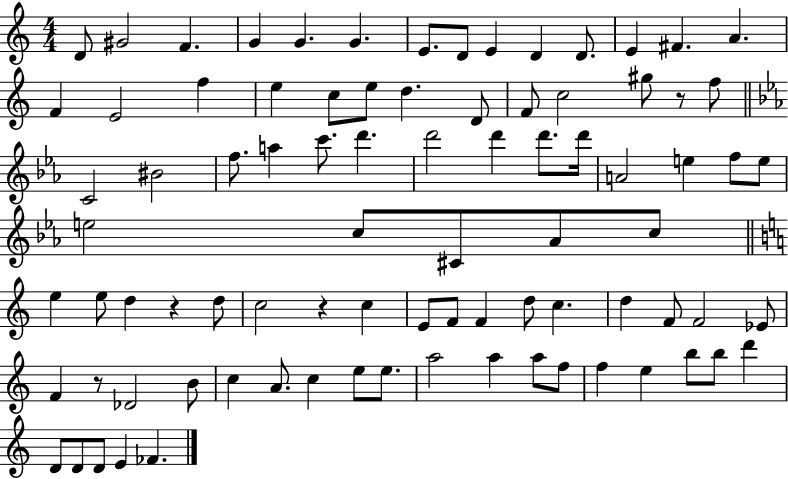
{
  \clef treble
  \numericTimeSignature
  \time 4/4
  \key c \major
  d'8 gis'2 f'4. | g'4 g'4. g'4. | e'8. d'8 e'4 d'4 d'8. | e'4 fis'4. a'4. | \break f'4 e'2 f''4 | e''4 c''8 e''8 d''4. d'8 | f'8 c''2 gis''8 r8 f''8 | \bar "||" \break \key c \minor c'2 bis'2 | f''8. a''4 c'''8. d'''4. | d'''2 d'''4 d'''8. d'''16 | a'2 e''4 f''8 e''8 | \break e''2 c''8 cis'8 aes'8 c''8 | \bar "||" \break \key c \major e''4 e''8 d''4 r4 d''8 | c''2 r4 c''4 | e'8 f'8 f'4 d''8 c''4. | d''4 f'8 f'2 ees'8 | \break f'4 r8 des'2 b'8 | c''4 a'8. c''4 e''8 e''8. | a''2 a''4 a''8 f''8 | f''4 e''4 b''8 b''8 d'''4 | \break d'8 d'8 d'8 e'4 fes'4. | \bar "|."
}